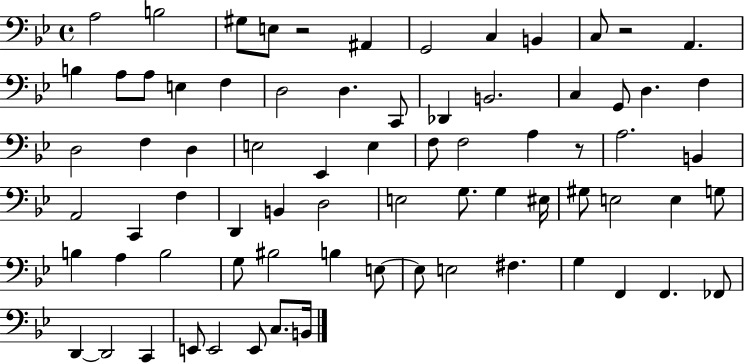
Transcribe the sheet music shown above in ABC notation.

X:1
T:
M:C
L:1/8
K:Bb clef=bass
A,4 =B,4 | ^G, =E, z4 ^A,,2 | G,,4 C,2 =B,,2 | C, z4 A,,3 |
=B,2 A, A, =E,2 F,2 | D,4 D,3 C,, | _D,,2 =B,,6 | C,2 G,, D,3 F,2 |
D,4 F,2 D,2 | =E,4 _E,,2 =E,2 | F, F,4 A,2 z | A,6 =B,,2 |
A,,4 C,,2 F,2 | D,,2 =B,,2 D,4 | =E,4 G,3/2 G,2 ^E,/2 | ^G, =E,4 =E,2 =G, |
=B,2 A,2 =B,4 | G, ^B,4 =B,2 =E,- | =E, =E,4 ^F,3 | G,2 F,,2 F,,3 _F,, |
D,,2- D,,4 C,,2 | =E,, =E,,4 =E,, C,3/2 =B,,/2 |]